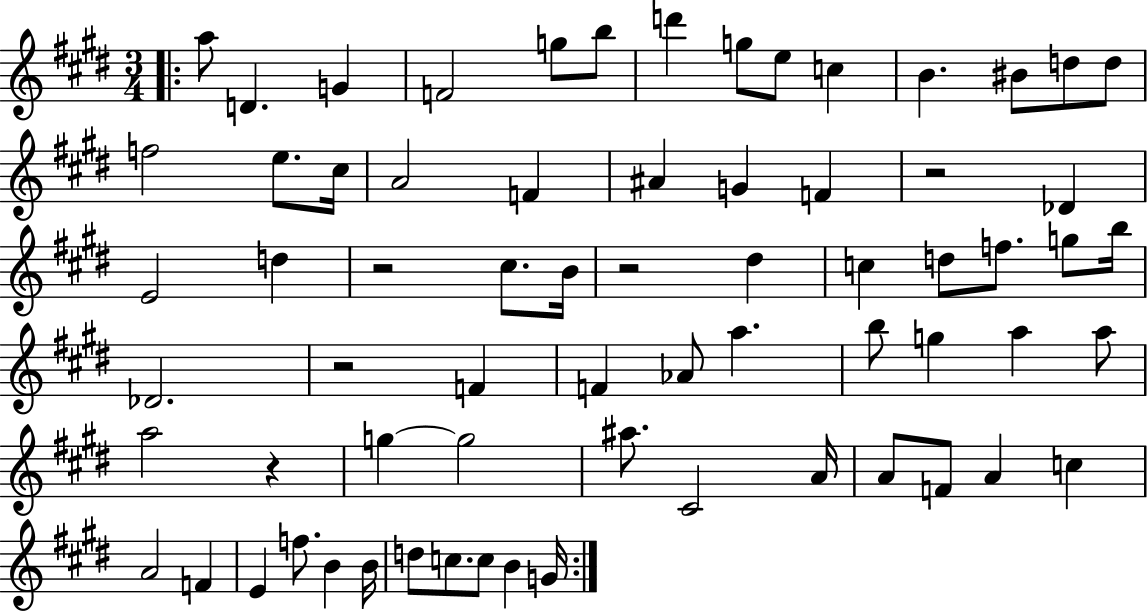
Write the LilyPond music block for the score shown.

{
  \clef treble
  \numericTimeSignature
  \time 3/4
  \key e \major
  \repeat volta 2 { \bar ".|:" a''8 d'4. g'4 | f'2 g''8 b''8 | d'''4 g''8 e''8 c''4 | b'4. bis'8 d''8 d''8 | \break f''2 e''8. cis''16 | a'2 f'4 | ais'4 g'4 f'4 | r2 des'4 | \break e'2 d''4 | r2 cis''8. b'16 | r2 dis''4 | c''4 d''8 f''8. g''8 b''16 | \break des'2. | r2 f'4 | f'4 aes'8 a''4. | b''8 g''4 a''4 a''8 | \break a''2 r4 | g''4~ g''2 | ais''8. cis'2 a'16 | a'8 f'8 a'4 c''4 | \break a'2 f'4 | e'4 f''8. b'4 b'16 | d''8 c''8. c''8 b'4 g'16 | }
}